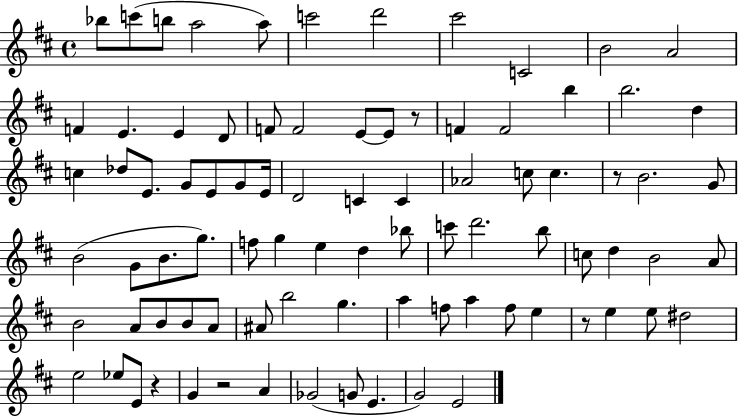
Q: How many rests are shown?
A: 5